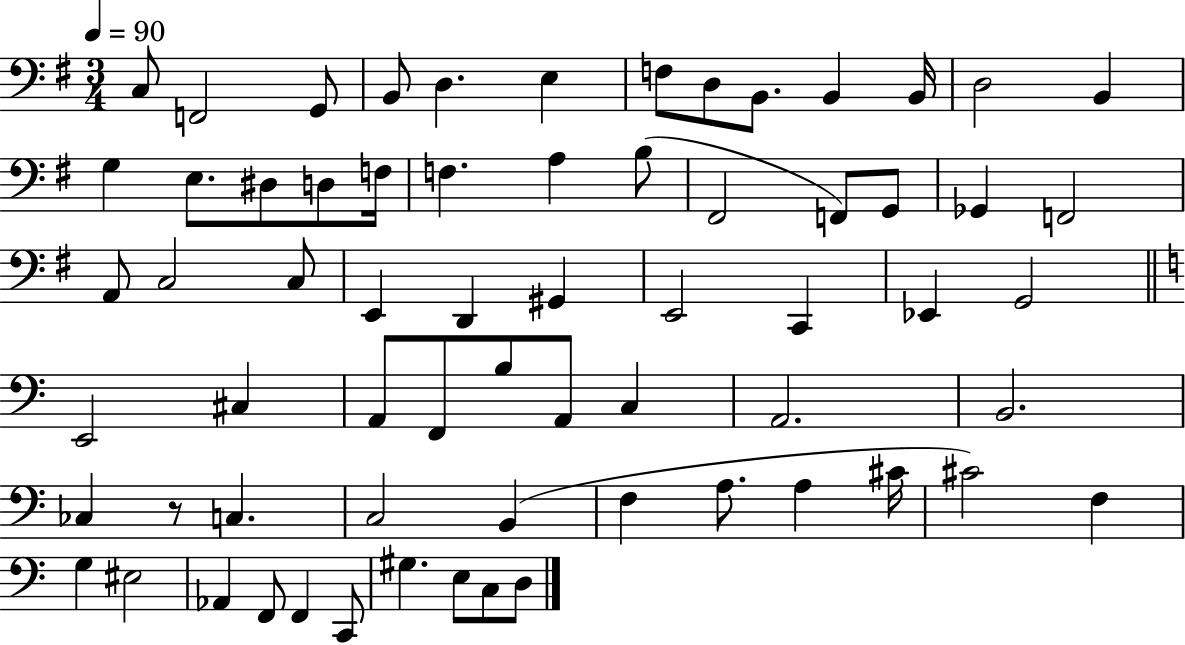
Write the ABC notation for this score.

X:1
T:
M:3/4
L:1/8
Q:1/4=90
K:G clef=bass
C, =F,,4 G,, | B,, D,3 E,2 | =F, D, B,,3/2 B,,2 B,,/2 | D,4 B,,2 |
G,2 E,3/2 ^D, =D, =F,/2 | =F,3 A,2 (B, | F,,4 =F,,) G,, | _G,,2 =F,,4 |
A,, C,4 C, | E,,2 D,,2 ^G,,2 | E,,4 C,,2 | _E,,2 G,,4 ||
K:Am clef=bass
E,,4 ^C,2 | A,, F,, B, A,, C,2 | A,,6 | B,,6 |
_C,2 z =C,3 | C,4 (B,,2 | F,2 A,3/2 A,2 ^C/2 | ^C4) F,2 |
G,2 ^E,4 | _A,,2 F,, F,,2 C,, | ^G,3 E, C, D, |]